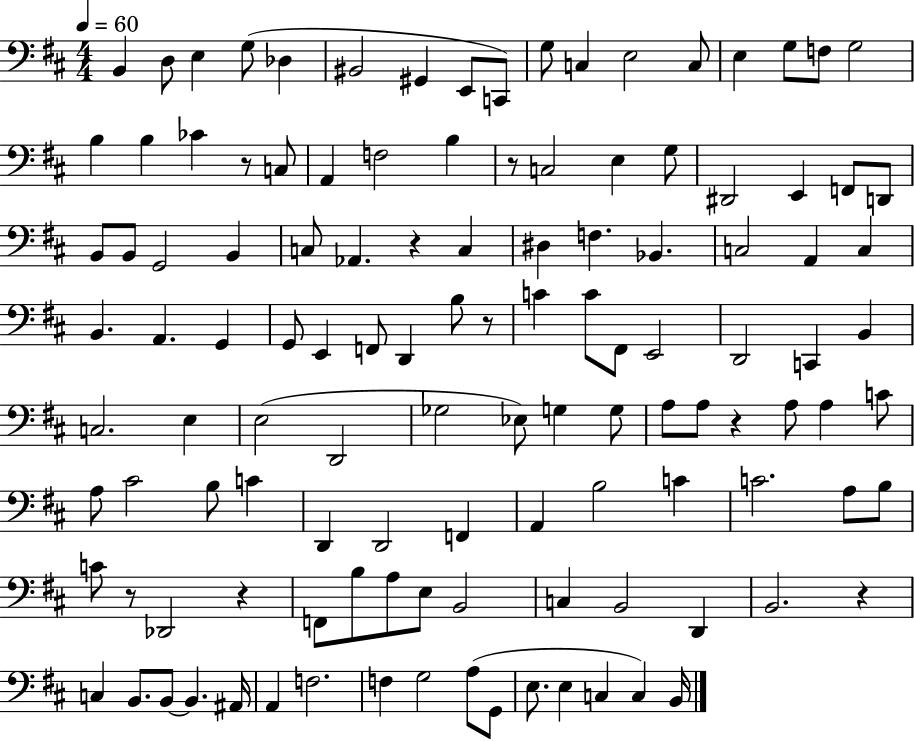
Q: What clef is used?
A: bass